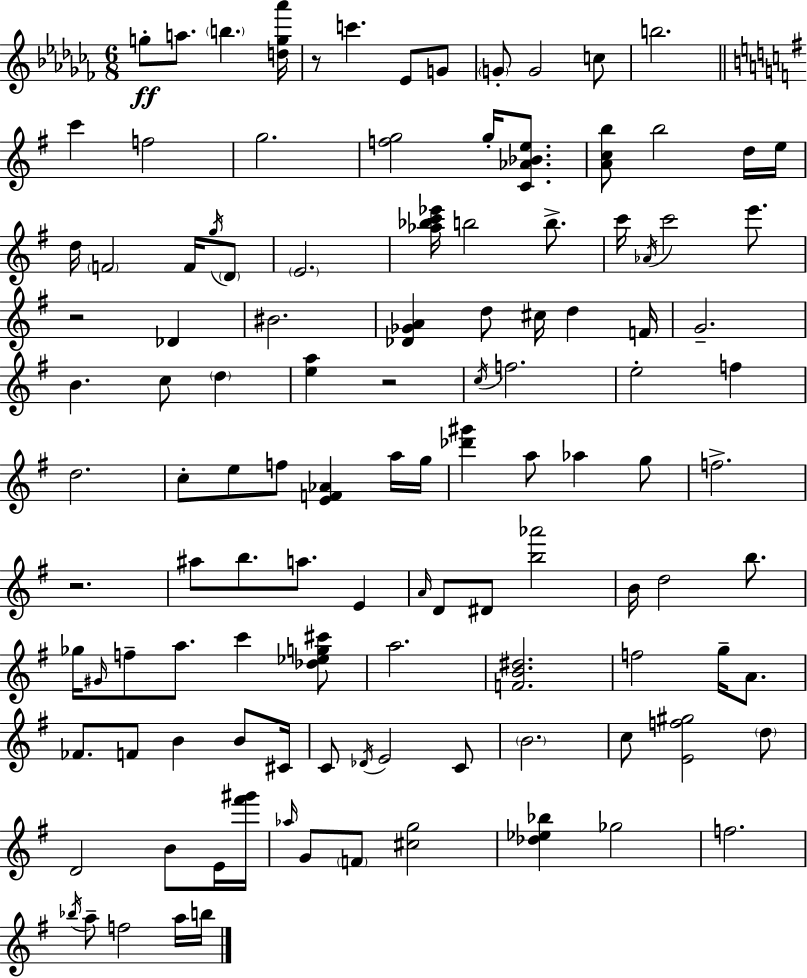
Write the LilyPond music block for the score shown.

{
  \clef treble
  \numericTimeSignature
  \time 6/8
  \key aes \minor
  g''8-.\ff a''8. \parenthesize b''4. <d'' g'' aes'''>16 | r8 c'''4. ees'8 g'8 | \parenthesize g'8-. g'2 c''8 | b''2. | \break \bar "||" \break \key e \minor c'''4 f''2 | g''2. | <f'' g''>2 g''16-. <c' aes' bes' e''>8. | <a' c'' b''>8 b''2 d''16 e''16 | \break d''16 \parenthesize f'2 f'16 \acciaccatura { g''16 } \parenthesize d'8 | \parenthesize e'2. | <aes'' bes'' c''' ees'''>16 b''2 b''8.-> | c'''16 \acciaccatura { aes'16 } c'''2 e'''8. | \break r2 des'4 | bis'2. | <des' ges' a'>4 d''8 cis''16 d''4 f'16 | g'2.-- | \break b'4. c''8 \parenthesize d''4 | <e'' a''>4 r2 | \acciaccatura { c''16 } f''2. | e''2-. f''4 | \break d''2. | c''8-. e''8 f''8 <e' f' aes'>4 a''16 g''16 | <des''' gis'''>4 a''8 aes''4 g''8 | f''2.-> | \break r2. | ais''8 b''8. a''8. e'4 | \grace { a'16 } d'8 dis'8 <b'' aes'''>2 | b'16 d''2 b''8. | \break ges''16 \grace { gis'16 } f''8-- a''8. c'''4 <des'' ees'' g'' cis'''>8 | a''2. | <f' b' dis''>2. | f''2 g''16-- a'8. | \break fes'8. f'8 b'4 b'8 cis'16 | c'8 \acciaccatura { des'16 } e'2 c'8 | \parenthesize b'2. | c''8 <e' f'' gis''>2 \parenthesize d''8 | \break d'2 b'8 e'16 <fis''' gis'''>16 | \grace { aes''16 } g'8 \parenthesize f'8 <cis'' g''>2 | <des'' ees'' bes''>4 ges''2 | f''2. | \break \acciaccatura { bes''16 } a''8-- f''2 a''16 b''16 | \bar "|."
}